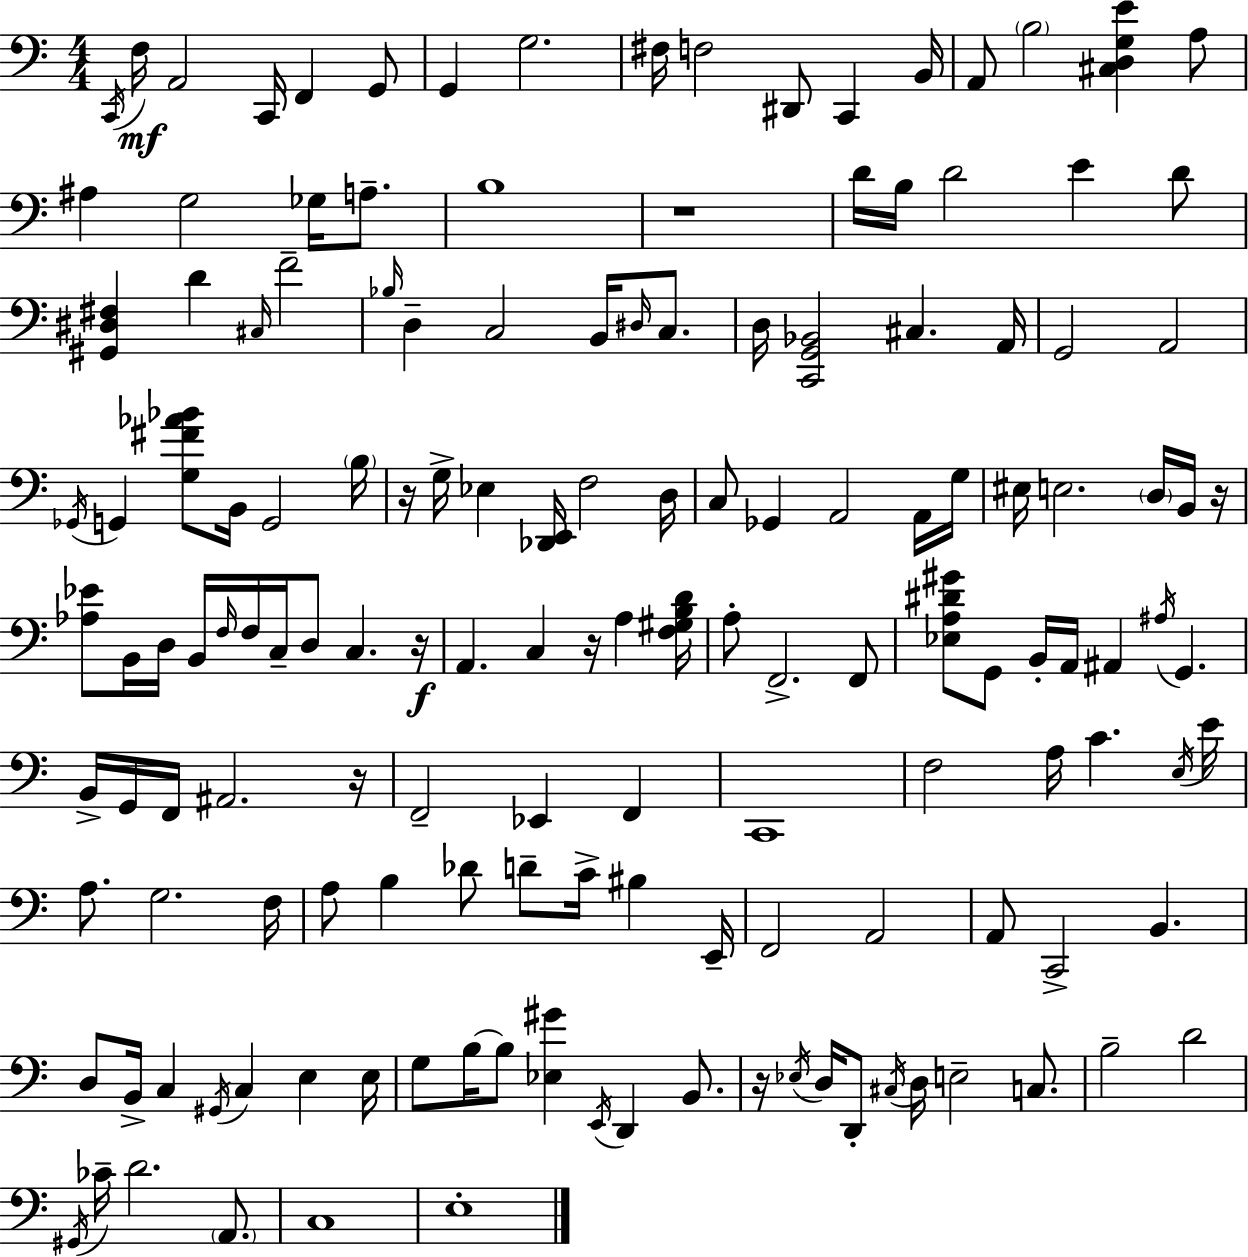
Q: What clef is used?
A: bass